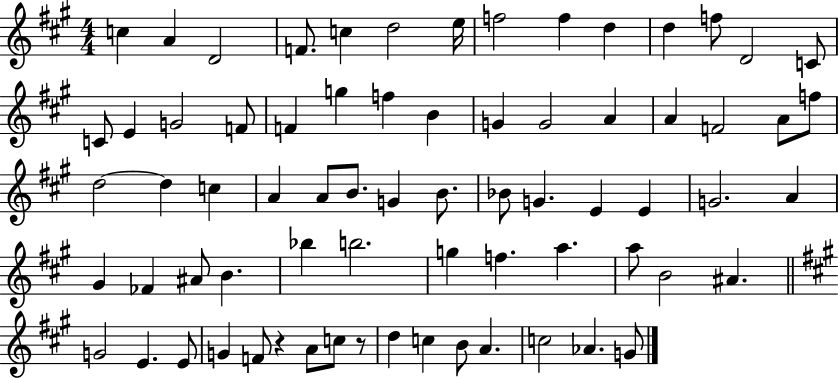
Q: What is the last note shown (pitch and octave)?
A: G4